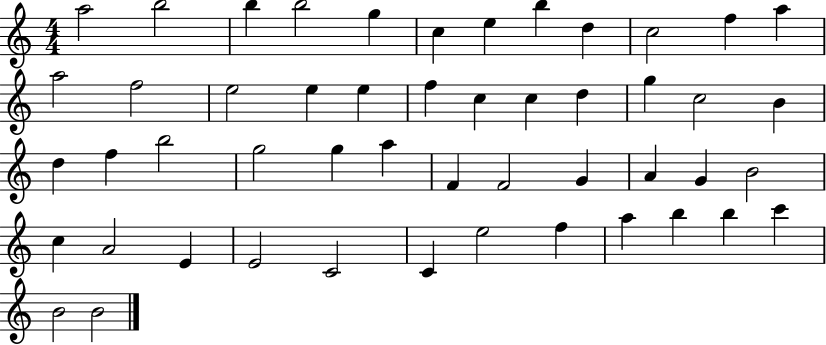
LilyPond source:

{
  \clef treble
  \numericTimeSignature
  \time 4/4
  \key c \major
  a''2 b''2 | b''4 b''2 g''4 | c''4 e''4 b''4 d''4 | c''2 f''4 a''4 | \break a''2 f''2 | e''2 e''4 e''4 | f''4 c''4 c''4 d''4 | g''4 c''2 b'4 | \break d''4 f''4 b''2 | g''2 g''4 a''4 | f'4 f'2 g'4 | a'4 g'4 b'2 | \break c''4 a'2 e'4 | e'2 c'2 | c'4 e''2 f''4 | a''4 b''4 b''4 c'''4 | \break b'2 b'2 | \bar "|."
}